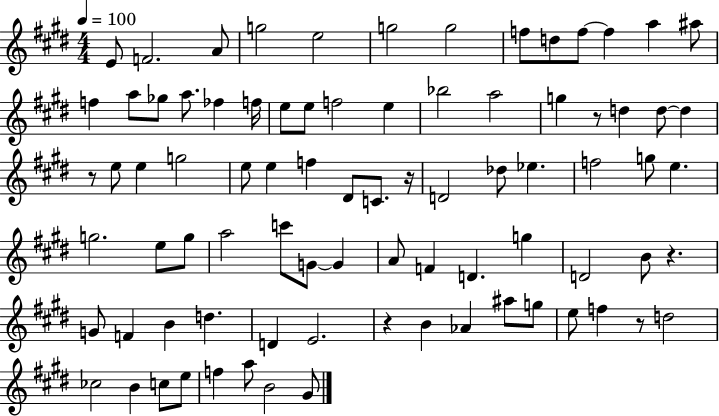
E4/e F4/h. A4/e G5/h E5/h G5/h G5/h F5/e D5/e F5/e F5/q A5/q A#5/e F5/q A5/e Gb5/e A5/e. Fb5/q F5/s E5/e E5/e F5/h E5/q Bb5/h A5/h G5/q R/e D5/q D5/e D5/q R/e E5/e E5/q G5/h E5/e E5/q F5/q D#4/e C4/e. R/s D4/h Db5/e Eb5/q. F5/h G5/e E5/q. G5/h. E5/e G5/e A5/h C6/e G4/e G4/q A4/e F4/q D4/q. G5/q D4/h B4/e R/q. G4/e F4/q B4/q D5/q. D4/q E4/h. R/q B4/q Ab4/q A#5/e G5/e E5/e F5/q R/e D5/h Cb5/h B4/q C5/e E5/e F5/q A5/e B4/h G#4/e